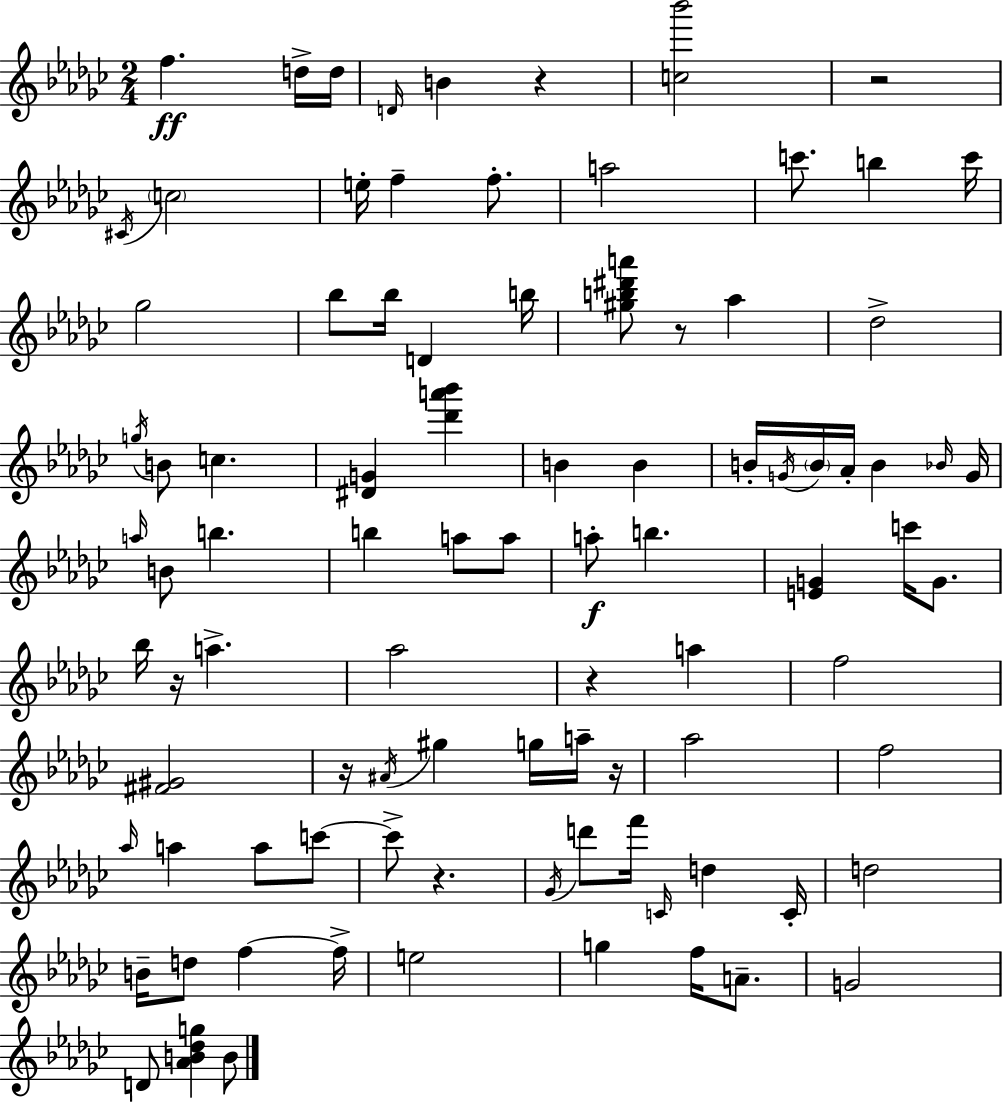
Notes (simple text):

F5/q. D5/s D5/s {D4/s} B4/q R/q [C5,Bb6]/h R/h {C#4/s} C5/h E5/s F5/q F5/e. A5/h C6/e. B5/q C6/s Gb5/h Bb5/e Bb5/s D4/q B5/s [G#5,B5,D#6,A6]/e R/e Ab5/q Db5/h {G5/s} B4/e C5/q. [D#4,G4]/q [Db6,A6,Bb6]/q B4/q B4/q B4/s {G4/s} B4/s Ab4/s B4/q {Bb4/s} G4/s {A5/s} B4/e B5/q. B5/q A5/e A5/e A5/e B5/q. [E4,G4]/q C6/s G4/e. Bb5/s R/s A5/q. Ab5/h R/q A5/q F5/h [F#4,G#4]/h R/s {A#4/s} G#5/q G5/s A5/s R/s Ab5/h F5/h {Ab5/s} A5/q A5/e C6/e C6/e R/q. {Gb4/s} D6/e F6/s {C4/s} D5/q C4/s D5/h B4/s D5/e F5/q F5/s E5/h G5/q F5/s A4/e. G4/h D4/e [Ab4,B4,Db5,G5]/q B4/e